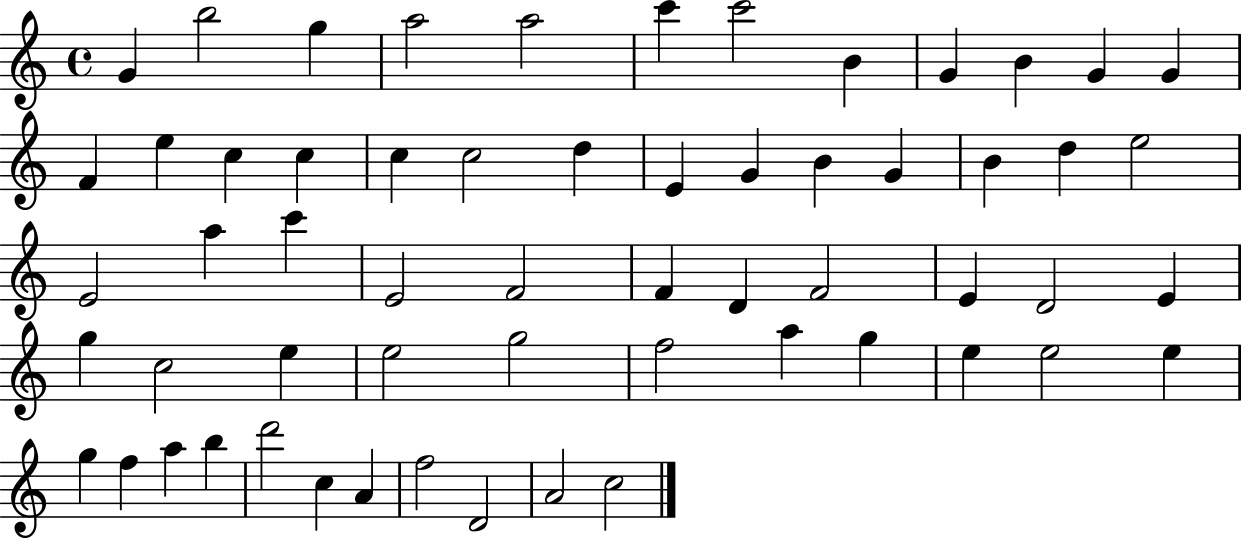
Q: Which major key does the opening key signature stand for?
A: C major